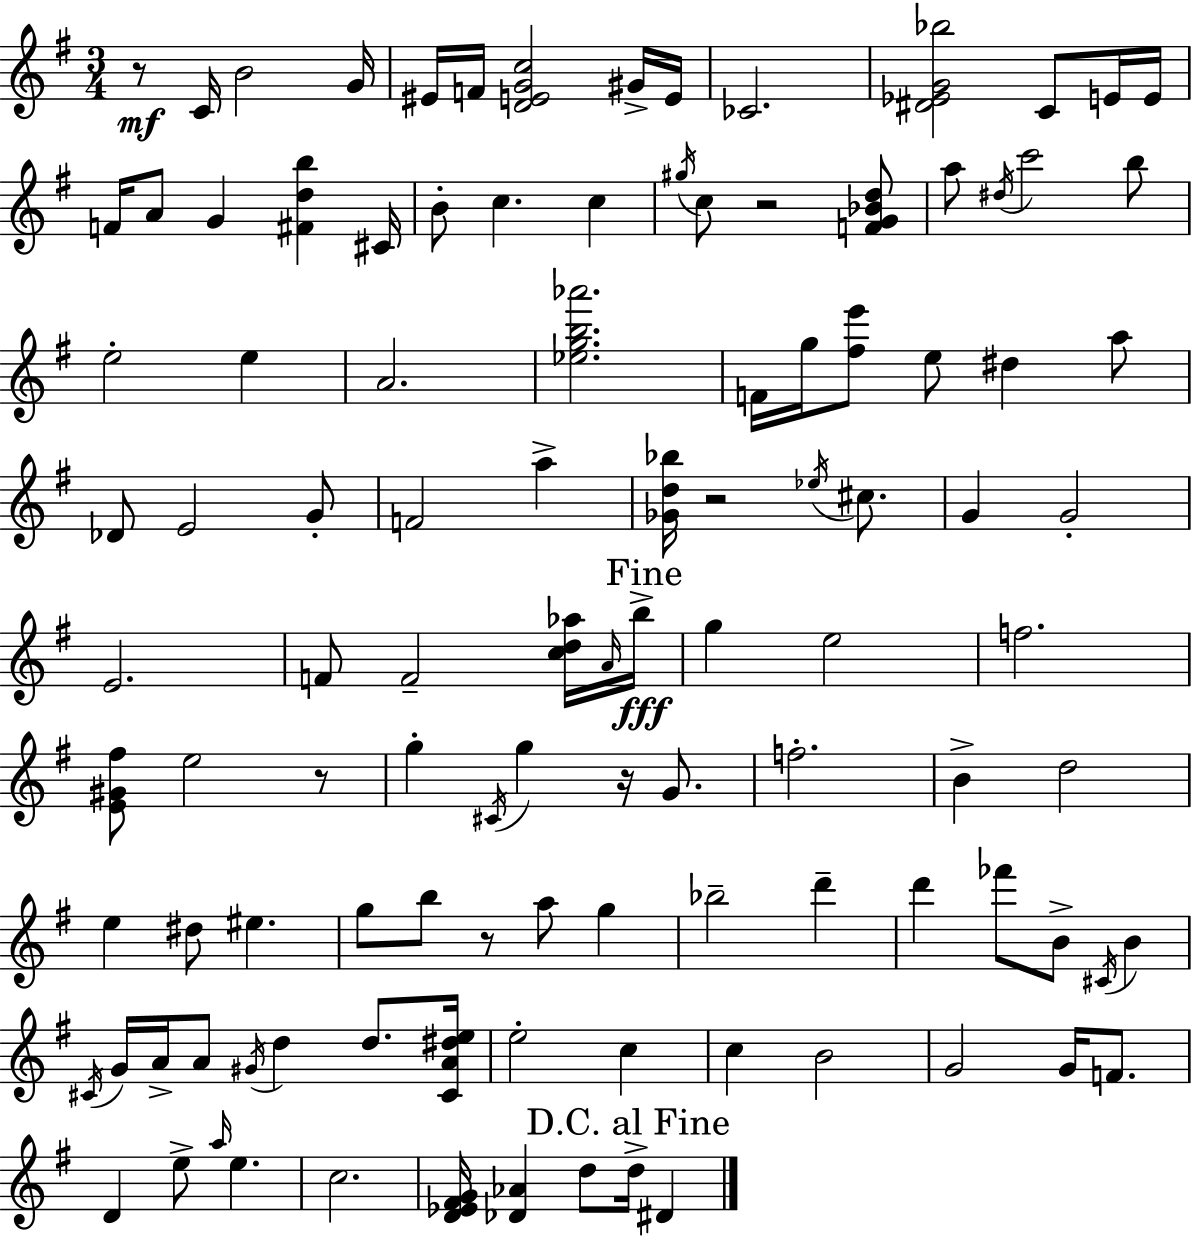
X:1
T:
M:3/4
L:1/8
K:G
!mf!z C/2 B4 G/2 | ^E/2 =F/2 [D=EGc]4 !accent!^G/2 =E/2 | _C6 | [^D_EG_b]4 C =E/2 =E/2 |
=F/2 A G2 [^Fdb]2 ^C/2 | .B c3 c2 | {/^g/2} c z4 [=F=G_Bd] | a {/^d/2} c'4 b |
.e4 e2 | A6 | [_egb_a']6 | =F/2 g/2 [^fe'] e ^d2 a |
_D E4 .G | =F4 !accent!a2 | [_Gd_b]/2 z4 {/_e/2} ^c3/2 | G2 .G4 |
E6 | =F !tenuto!=F4 [cd_a]/2 {=A/2} !fff!!accent!b/2 "^Fine"| g2 e4 | =f6 |
[E^Gf] e4 z | .g2 {/^C/2} g2 z/2 G3/2 | .=f6 | !accent!B2 d4 |
e2 ^d ^e3 | g b z a g2 | !tenuto!_b4 !tenuto!d'2 | d'2 _f' !accent!B {/^C/2} B2 |
{/^C/2} G/2 !accent!A/2 A {/^G/2} d2 d3/2 [^CA^de]/2 | .e4 c2 | c2 B4 | G4 G/2 =F3/2 |
D2 !accent!e {a/2} e3 | c6 | [D_EFG]/2 [_D_A]2 =d !accent!=d/2 ^D2 "^D.C. al Fine"|]